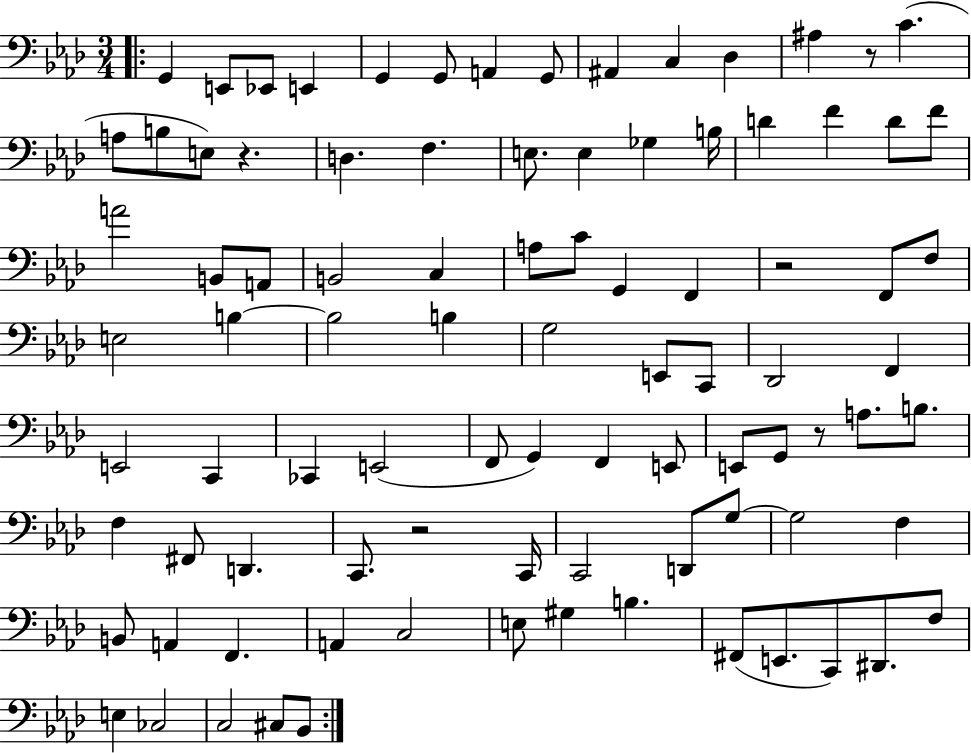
{
  \clef bass
  \numericTimeSignature
  \time 3/4
  \key aes \major
  \repeat volta 2 { \bar ".|:" g,4 e,8 ees,8 e,4 | g,4 g,8 a,4 g,8 | ais,4 c4 des4 | ais4 r8 c'4.( | \break a8 b8 e8) r4. | d4. f4. | e8. e4 ges4 b16 | d'4 f'4 d'8 f'8 | \break a'2 b,8 a,8 | b,2 c4 | a8 c'8 g,4 f,4 | r2 f,8 f8 | \break e2 b4~ | b2 b4 | g2 e,8 c,8 | des,2 f,4 | \break e,2 c,4 | ces,4 e,2( | f,8 g,4) f,4 e,8 | e,8 g,8 r8 a8. b8. | \break f4 fis,8 d,4. | c,8. r2 c,16 | c,2 d,8 g8~ | g2 f4 | \break b,8 a,4 f,4. | a,4 c2 | e8 gis4 b4. | fis,8( e,8. c,8) dis,8. f8 | \break e4 ces2 | c2 cis8 bes,8 | }
}